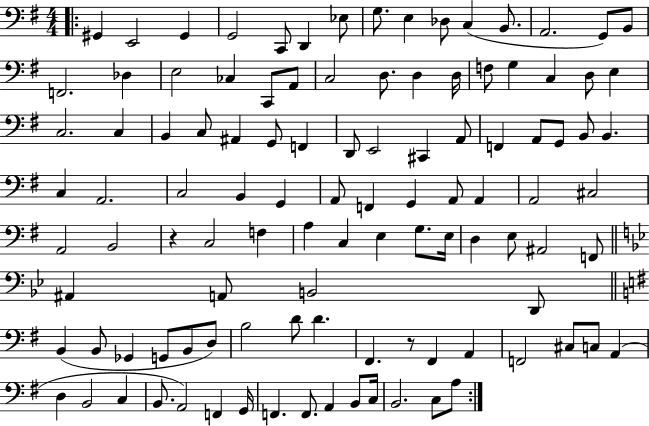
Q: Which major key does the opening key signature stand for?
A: G major